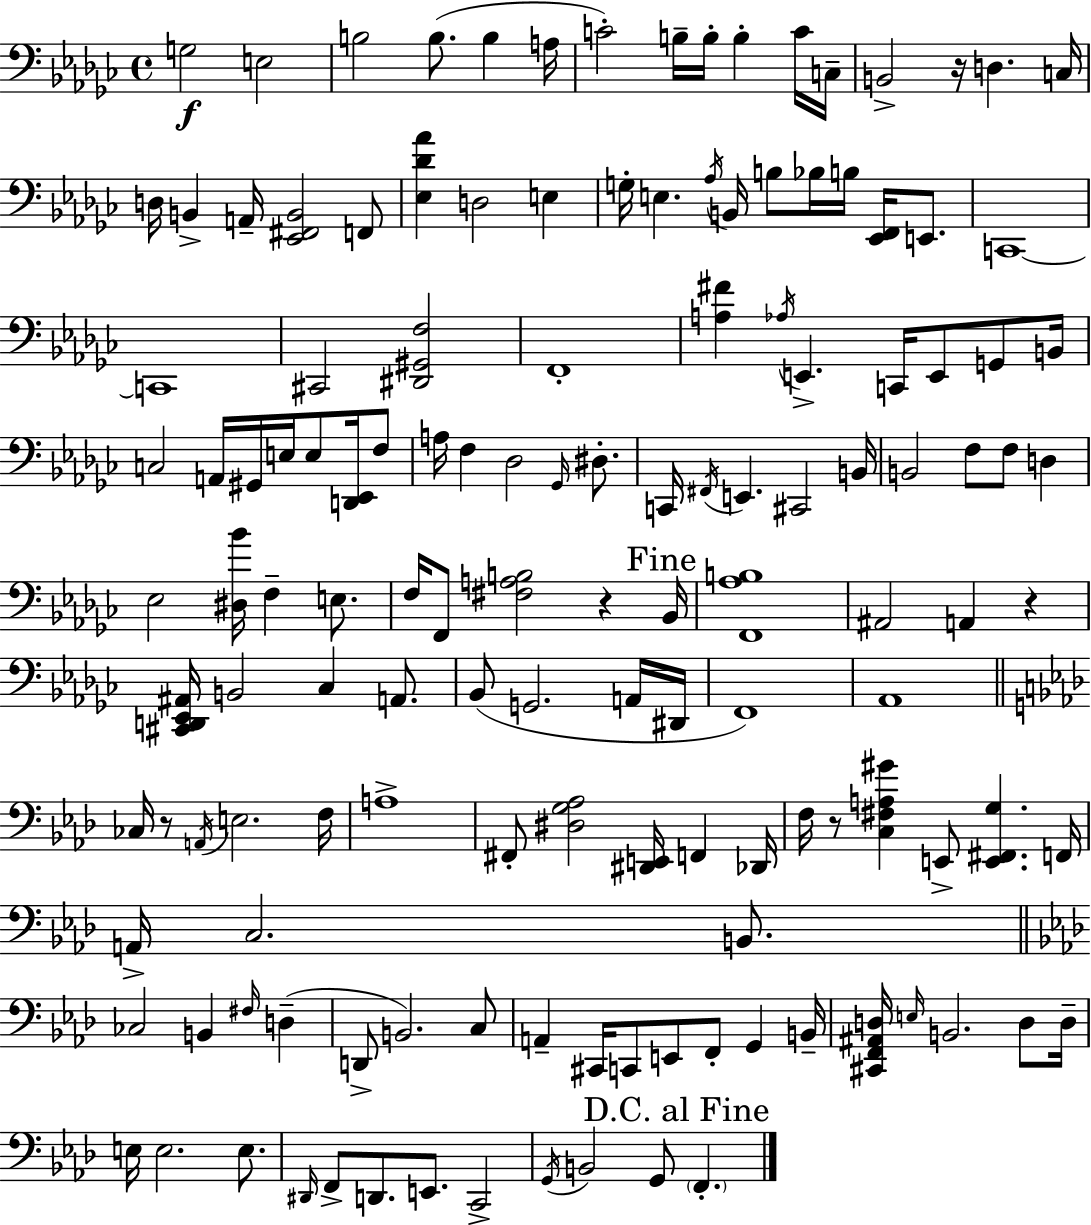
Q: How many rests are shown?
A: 5